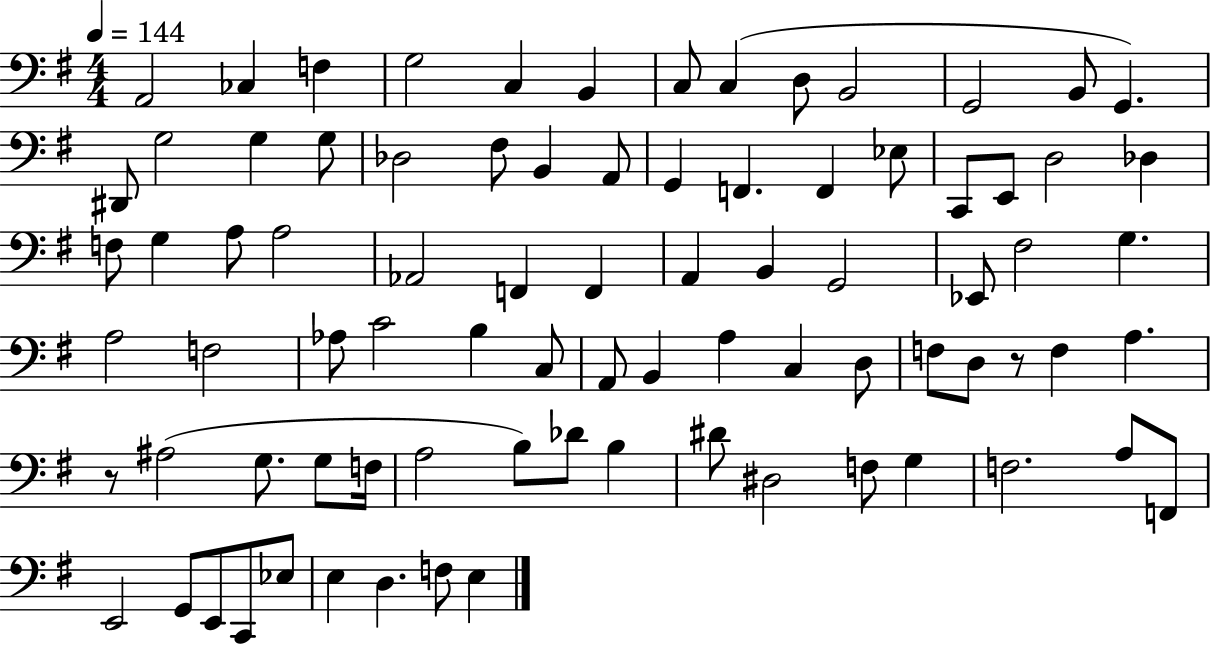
X:1
T:
M:4/4
L:1/8
Q:1/4=144
K:G clef=bass
A,,4 _C,2 =F,2 | G,4 C,2 B,,2 | C, (C,2 D, B,,4 | G,,4 B,, G,,3) |
^D,, G,4 G,2 G, | _D,4 F, B,,2 A,, | G,,2 =F,,3 =F,,2 _E, | C,, E,, D,4 _D,2 |
=F, G,2 A, A,4 | _A,,4 =F,,2 =F,,2 | A,,2 B,,2 G,,4 | _E,, F,4 G,3 |
A,4 =F,4 | _A, C4 B,2 C, | A,, B,,2 A,2 C,2 D, | =F, D, z =F,2 A,3 |
z (^A,4 G,3/2 G, =F,/2 | A,4 B,) _D B,2 | ^D ^D,4 =F, G,2 | =F,6 A, =F,, |
E,,4 G,, E,, C,, _E, | E,2 D,3 =F, E,2 |]